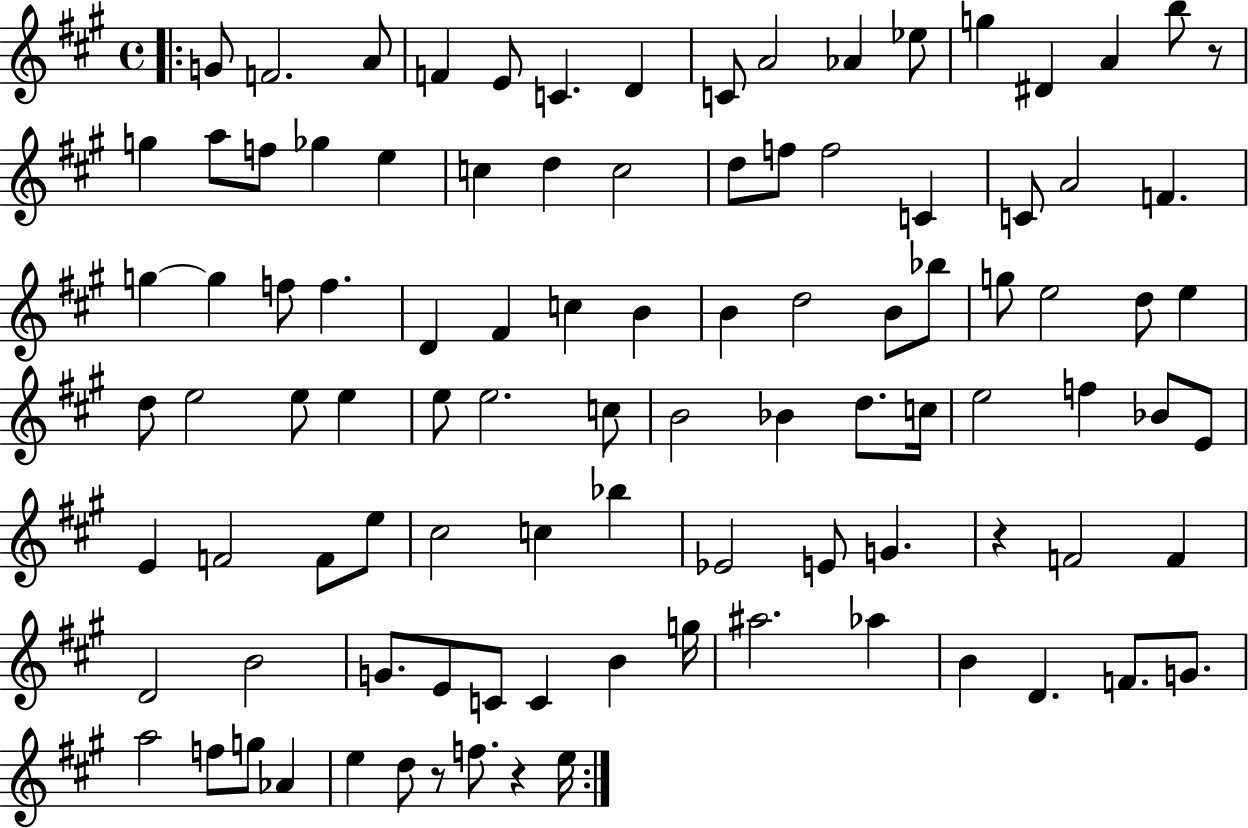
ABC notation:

X:1
T:
M:C
L:1/8
K:A
|: =G =F6 A | =F2 E =C3 D2 | =C A4 _A2 _e | =g2 ^D2 A2 b z |
=g2 a =f _g2 e2 | =c2 d2 =c4 | d =f =f4 =C2 | =C A4 =F3 |
=g2- =g2 =f =f3 | D2 F2 =c2 B2 | B2 d4 B _b | =g e4 d e2 |
d e4 e e2 | e e6 =c | B4 _B2 d3/2 =c/2 | e4 =f2 _B E |
E2 =F4 =F e | c4 =c2 _b2 | _E4 =E =G3 | z2 =F4 =F2 |
D4 B4 | =G3/2 E =C =C2 B2 =g/2 | ^a6 _a2 | B2 D3 =F3/2 =G3/2 |
a4 =f =g _A2 | e2 d z =f3/2 z2 e/2 :|